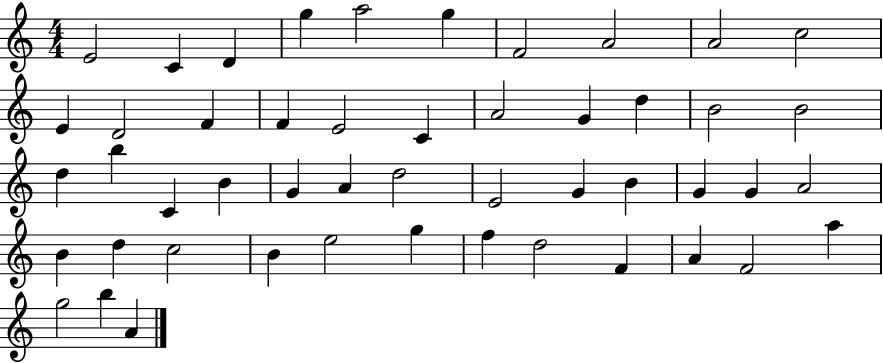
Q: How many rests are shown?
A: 0